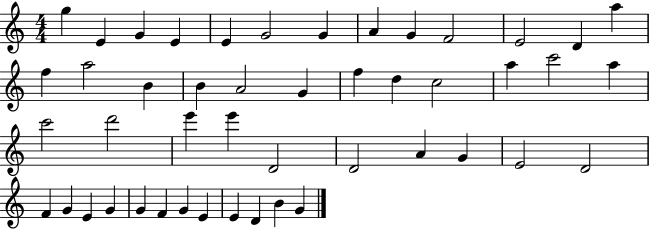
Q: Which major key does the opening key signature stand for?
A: C major